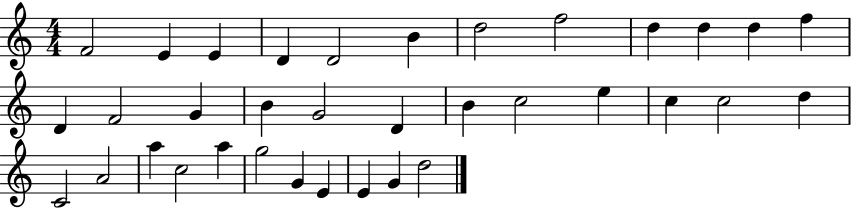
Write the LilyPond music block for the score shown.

{
  \clef treble
  \numericTimeSignature
  \time 4/4
  \key c \major
  f'2 e'4 e'4 | d'4 d'2 b'4 | d''2 f''2 | d''4 d''4 d''4 f''4 | \break d'4 f'2 g'4 | b'4 g'2 d'4 | b'4 c''2 e''4 | c''4 c''2 d''4 | \break c'2 a'2 | a''4 c''2 a''4 | g''2 g'4 e'4 | e'4 g'4 d''2 | \break \bar "|."
}